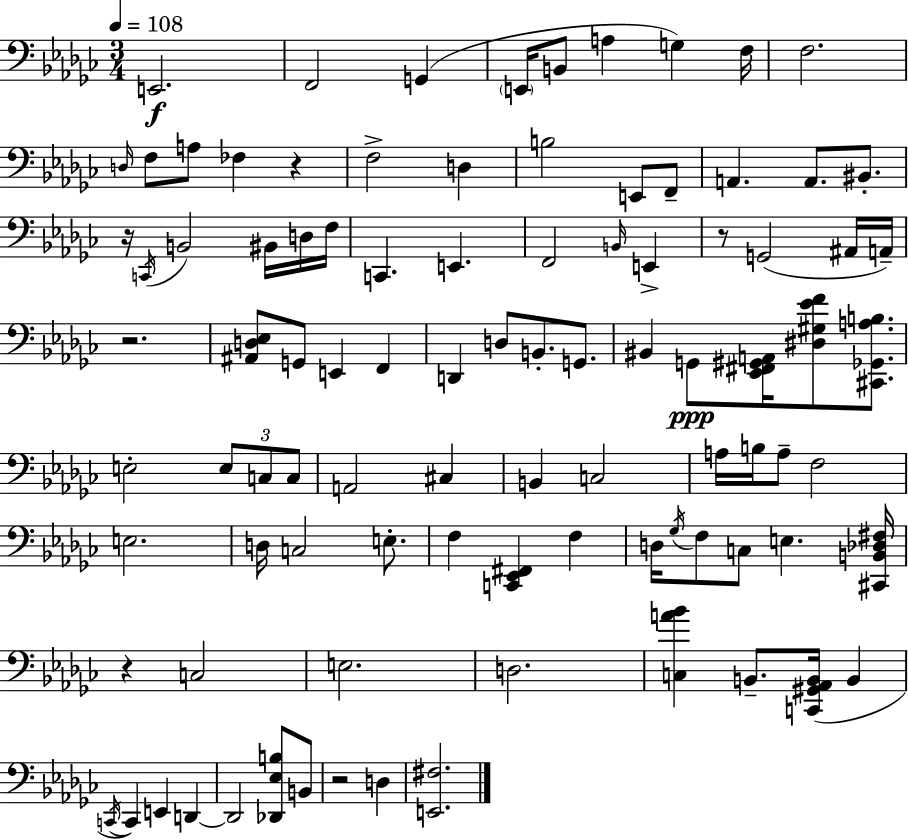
{
  \clef bass
  \numericTimeSignature
  \time 3/4
  \key ees \minor
  \tempo 4 = 108
  e,2.\f | f,2 g,4( | \parenthesize e,16 b,8 a4 g4) f16 | f2. | \break \grace { d16 } f8 a8 fes4 r4 | f2-> d4 | b2 e,8 f,8-- | a,4. a,8. bis,8.-. | \break r16 \acciaccatura { c,16 } b,2 bis,16 d16 f16 | c,4. e,4. | f,2 \grace { b,16 } e,4-> | r8 g,2( ais,16 a,16--) | \break r2. | <ais, d ees>8 g,8 e,4 f,4 | d,4 d8 b,8.-. g,8. | bis,4 g,8\ppp <ees, fis, gis, a,>16 <dis gis ees' f'>8 <cis, ges, a b>8. | \break e2-. \tuplet 3/2 { e8 c8 c8 } | a,2 cis4 | b,4 c2 | a16 b16 a8-- f2 | \break e2. | d16 c2 e8.-. | f4 <c, ees, fis,>4 f4 | d16 \acciaccatura { ges16 } f8 c8 e4. <cis, b, des fis>16 | \break r4 c2 | e2. | d2. | <c a' bes'>4 b,8.-- <c, gis, aes, b,>16( b,4 | \break \acciaccatura { c,16 } c,4) e,4 d,4~ | d,2 <des, ees b>8 b,8 | r2 d4 | <e, fis>2. | \break \bar "|."
}